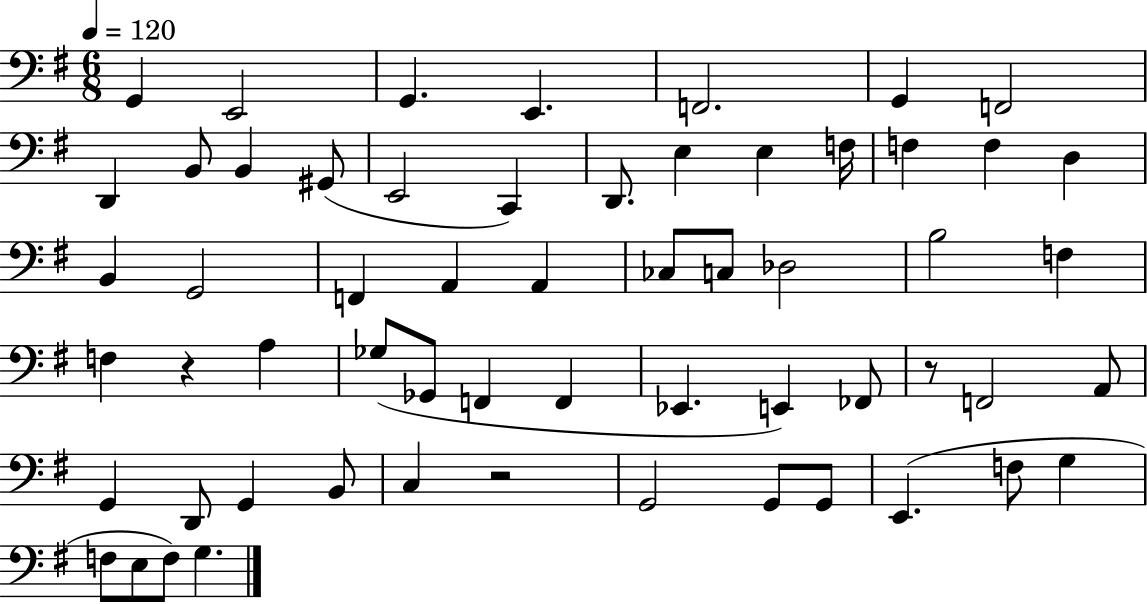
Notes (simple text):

G2/q E2/h G2/q. E2/q. F2/h. G2/q F2/h D2/q B2/e B2/q G#2/e E2/h C2/q D2/e. E3/q E3/q F3/s F3/q F3/q D3/q B2/q G2/h F2/q A2/q A2/q Cb3/e C3/e Db3/h B3/h F3/q F3/q R/q A3/q Gb3/e Gb2/e F2/q F2/q Eb2/q. E2/q Fb2/e R/e F2/h A2/e G2/q D2/e G2/q B2/e C3/q R/h G2/h G2/e G2/e E2/q. F3/e G3/q F3/e E3/e F3/e G3/q.